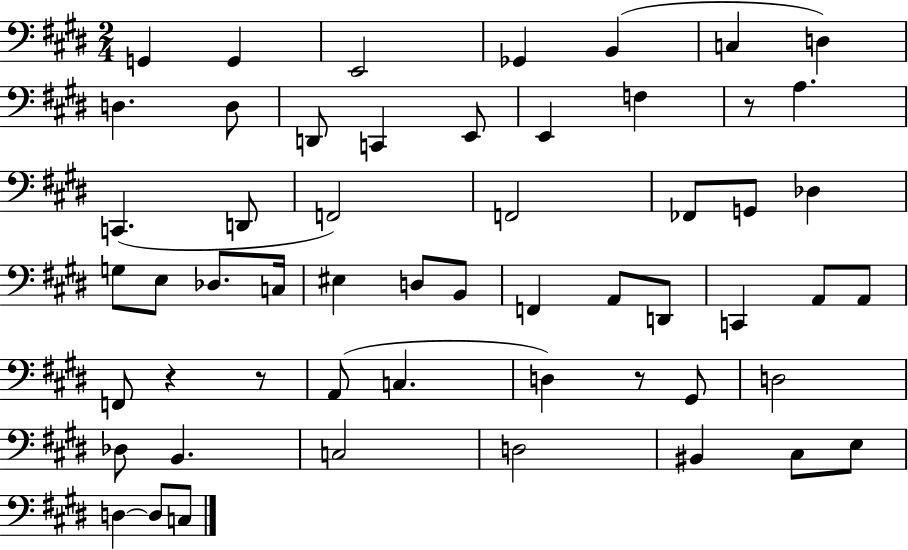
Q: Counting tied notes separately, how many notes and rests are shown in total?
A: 55